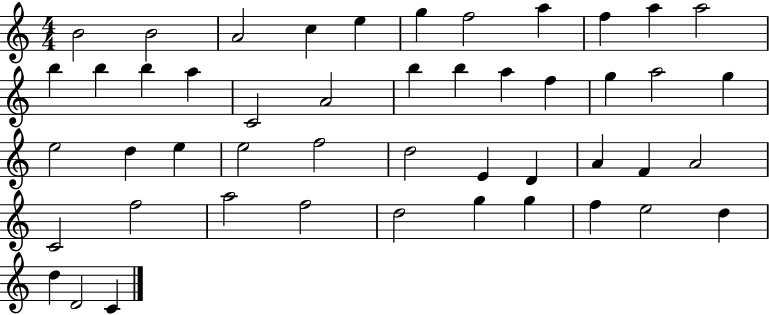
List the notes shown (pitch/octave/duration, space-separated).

B4/h B4/h A4/h C5/q E5/q G5/q F5/h A5/q F5/q A5/q A5/h B5/q B5/q B5/q A5/q C4/h A4/h B5/q B5/q A5/q F5/q G5/q A5/h G5/q E5/h D5/q E5/q E5/h F5/h D5/h E4/q D4/q A4/q F4/q A4/h C4/h F5/h A5/h F5/h D5/h G5/q G5/q F5/q E5/h D5/q D5/q D4/h C4/q